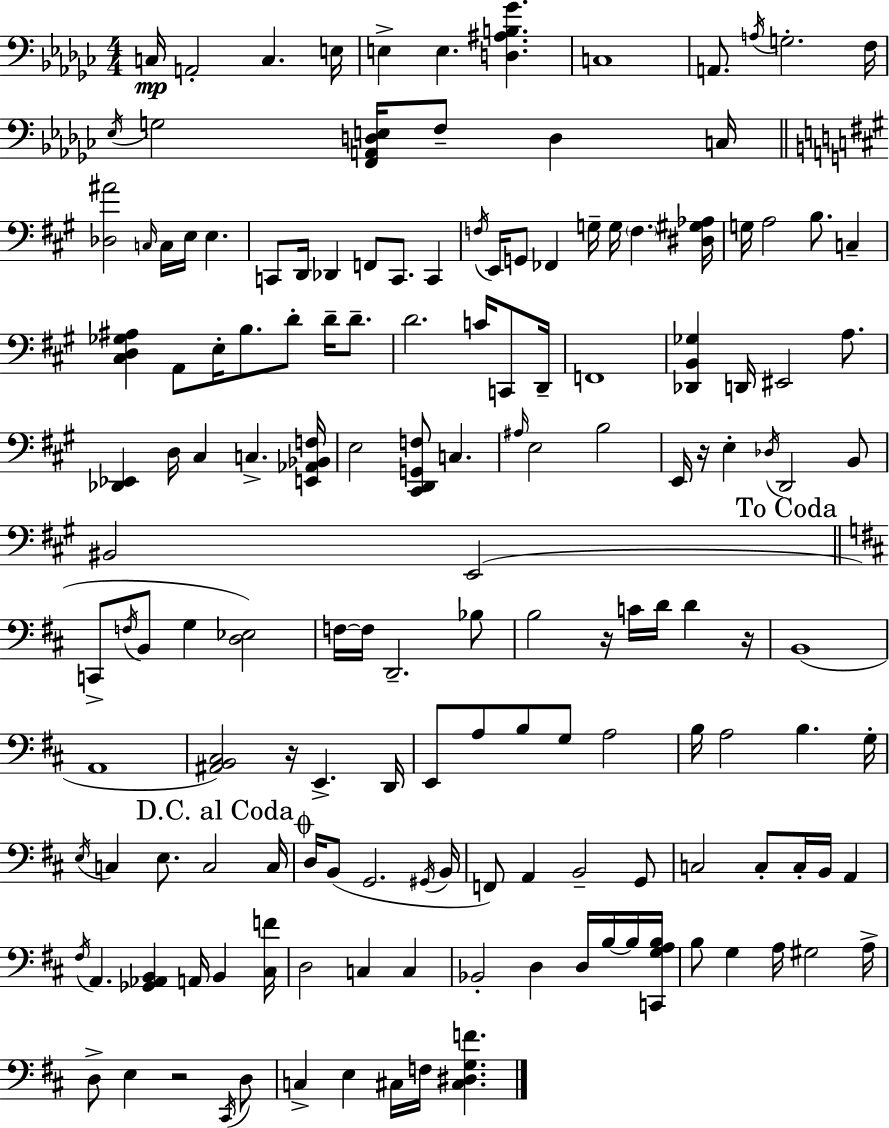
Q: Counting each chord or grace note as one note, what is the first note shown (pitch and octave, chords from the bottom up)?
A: C3